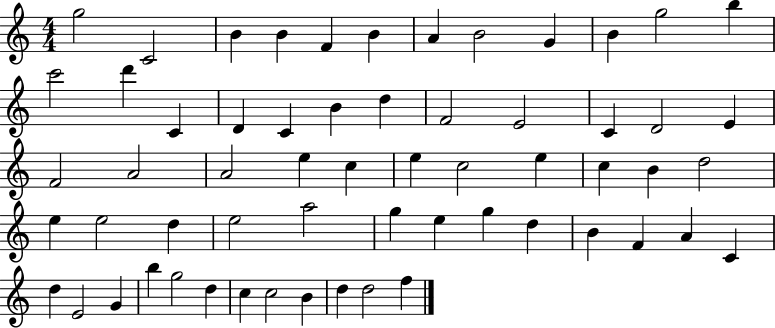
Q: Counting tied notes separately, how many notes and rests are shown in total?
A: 60